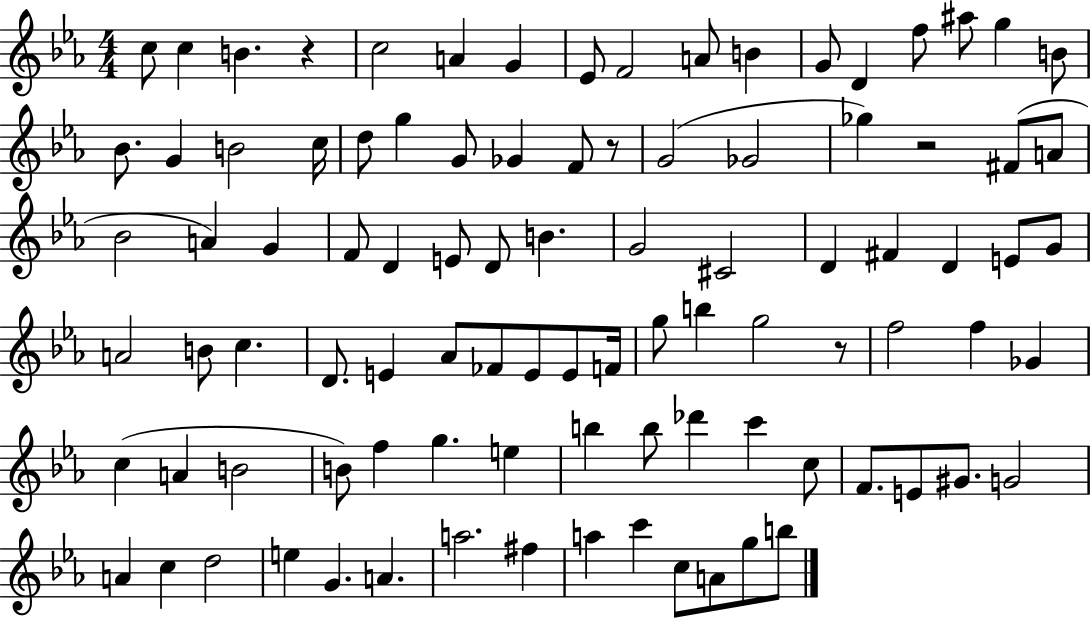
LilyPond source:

{
  \clef treble
  \numericTimeSignature
  \time 4/4
  \key ees \major
  c''8 c''4 b'4. r4 | c''2 a'4 g'4 | ees'8 f'2 a'8 b'4 | g'8 d'4 f''8 ais''8 g''4 b'8 | \break bes'8. g'4 b'2 c''16 | d''8 g''4 g'8 ges'4 f'8 r8 | g'2( ges'2 | ges''4) r2 fis'8( a'8 | \break bes'2 a'4) g'4 | f'8 d'4 e'8 d'8 b'4. | g'2 cis'2 | d'4 fis'4 d'4 e'8 g'8 | \break a'2 b'8 c''4. | d'8. e'4 aes'8 fes'8 e'8 e'8 f'16 | g''8 b''4 g''2 r8 | f''2 f''4 ges'4 | \break c''4( a'4 b'2 | b'8) f''4 g''4. e''4 | b''4 b''8 des'''4 c'''4 c''8 | f'8. e'8 gis'8. g'2 | \break a'4 c''4 d''2 | e''4 g'4. a'4. | a''2. fis''4 | a''4 c'''4 c''8 a'8 g''8 b''8 | \break \bar "|."
}